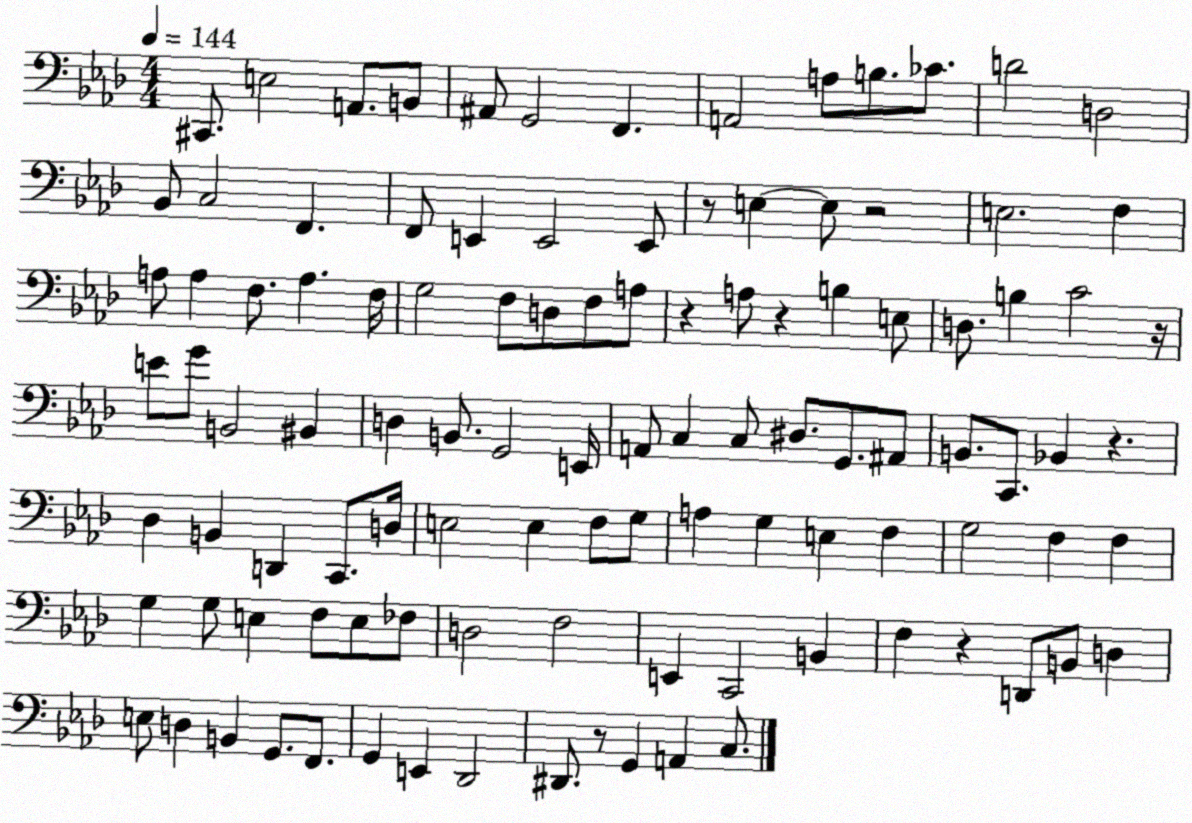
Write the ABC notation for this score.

X:1
T:
M:4/4
L:1/8
Q:1/4=144
K:Ab clef=bass
^C,,3/2 =E,4 =A,,3/2 =B,, | ^A,, G,,4 F,,3 | =A,,4 =A, =B,3/2 _C3/2 | =D4 =D,4 |
B,, C,4 F,,3 | F,, =E,,2 =E,,4 =E,, | z =E,2- =E, z4 | =E,6 F,2 |
=A, =A,2 F,3/2 =A,3 F,/2 | G,4 F, =D, F, =A, | z2 =A, z2 =B,2 =E, | =D,3/2 =B,2 C4 z/2 |
=E G =B,,4 ^B,,2 | =D,2 =B,,3/2 G,,4 =E,,/2 | =A,, C,2 C, ^D,3/2 G,,3/2 ^A,, | =B,,3/2 C,,3/2 _B,,2 z3 |
D,2 =B,,2 =D,,2 C,,3/2 =D,/2 | =E,4 =E,2 F, G, | =A,2 G,2 =E,2 F,2 | G,4 F,2 F,2 |
G,2 G, =E,2 F, =E, _F, | =D,4 F,4 | =E,,2 C,,4 =B,,2 | F,2 z2 =D,, =B,, =D,2 |
=E, =D,2 =B,,2 G,,3/2 F,,3/2 | G,,2 =E,,2 D,,4 | ^D,,3/2 z G,,2 =A,,2 C,3/2 |]